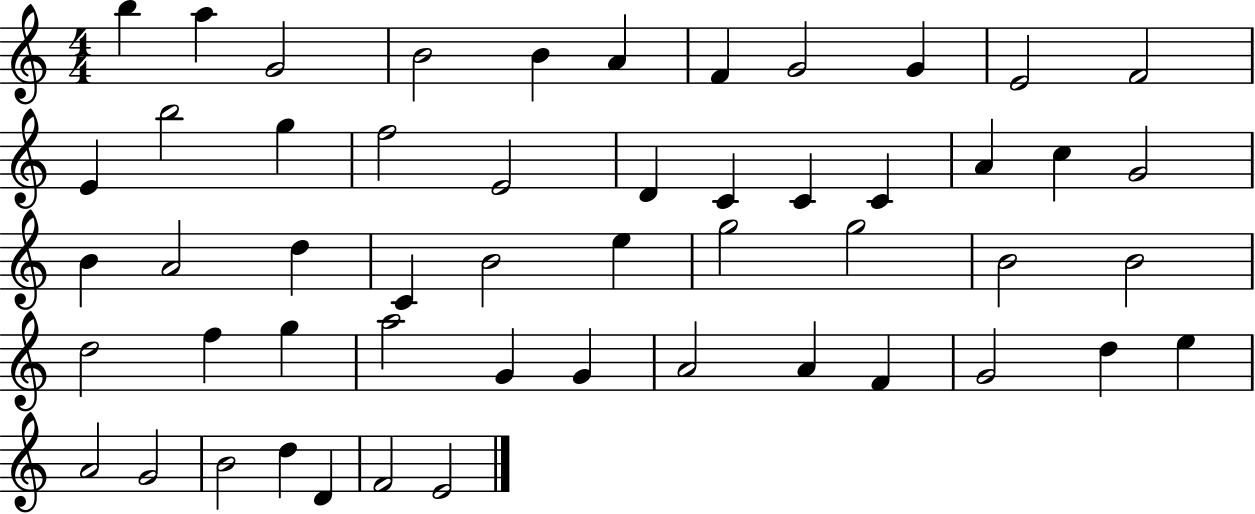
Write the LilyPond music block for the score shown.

{
  \clef treble
  \numericTimeSignature
  \time 4/4
  \key c \major
  b''4 a''4 g'2 | b'2 b'4 a'4 | f'4 g'2 g'4 | e'2 f'2 | \break e'4 b''2 g''4 | f''2 e'2 | d'4 c'4 c'4 c'4 | a'4 c''4 g'2 | \break b'4 a'2 d''4 | c'4 b'2 e''4 | g''2 g''2 | b'2 b'2 | \break d''2 f''4 g''4 | a''2 g'4 g'4 | a'2 a'4 f'4 | g'2 d''4 e''4 | \break a'2 g'2 | b'2 d''4 d'4 | f'2 e'2 | \bar "|."
}